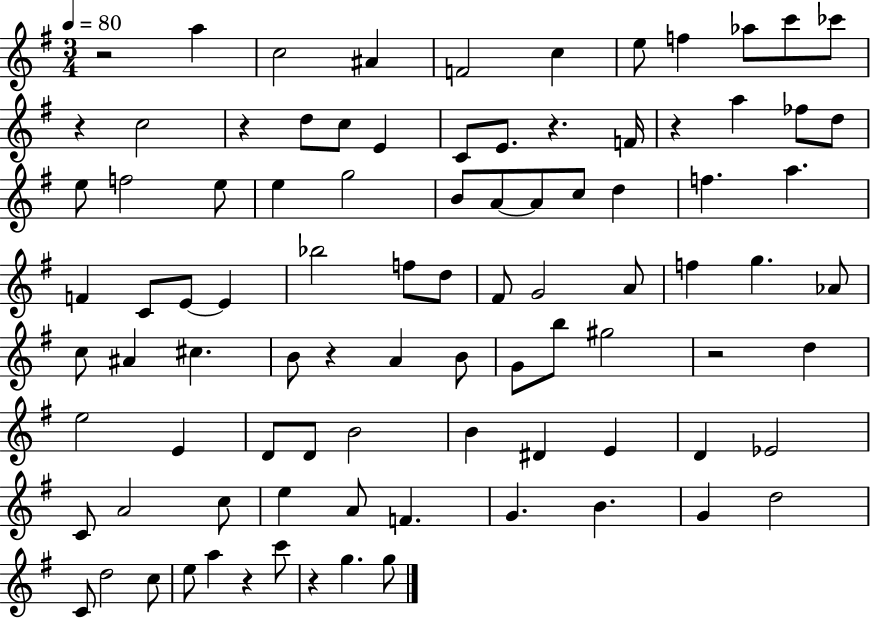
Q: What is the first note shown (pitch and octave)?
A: A5